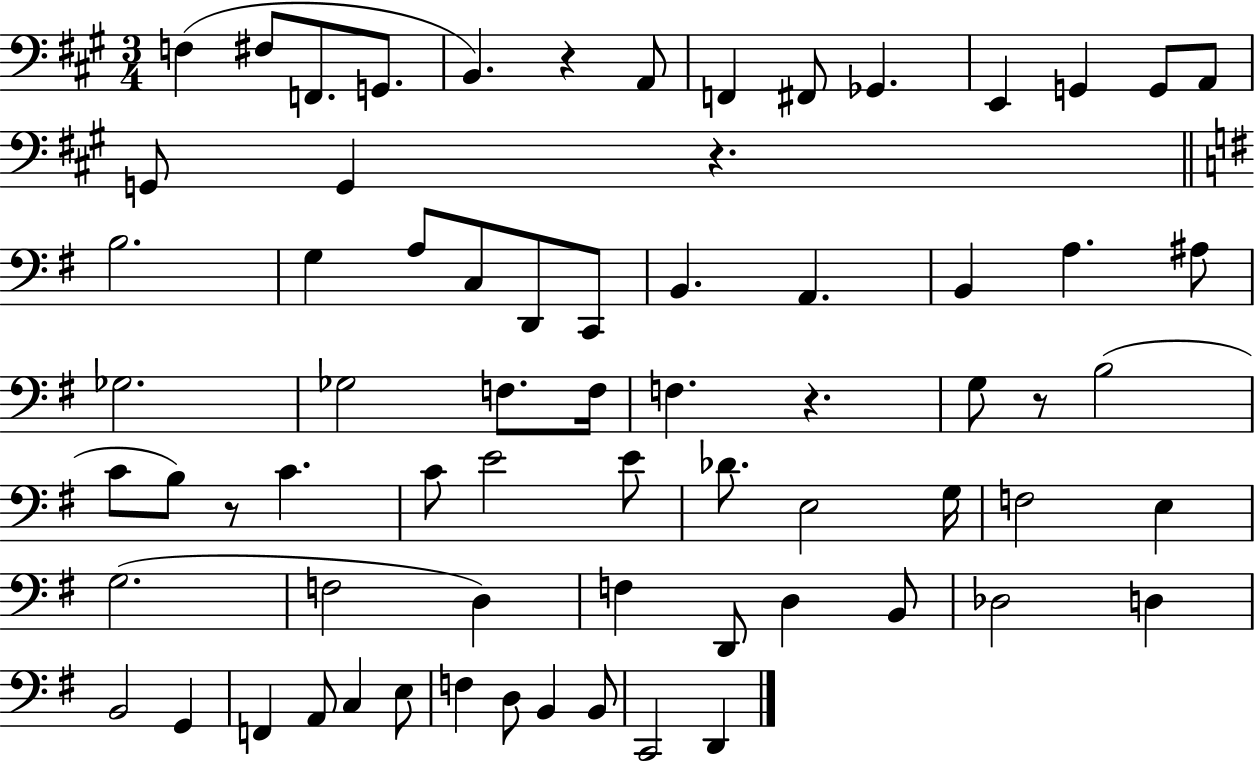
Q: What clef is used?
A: bass